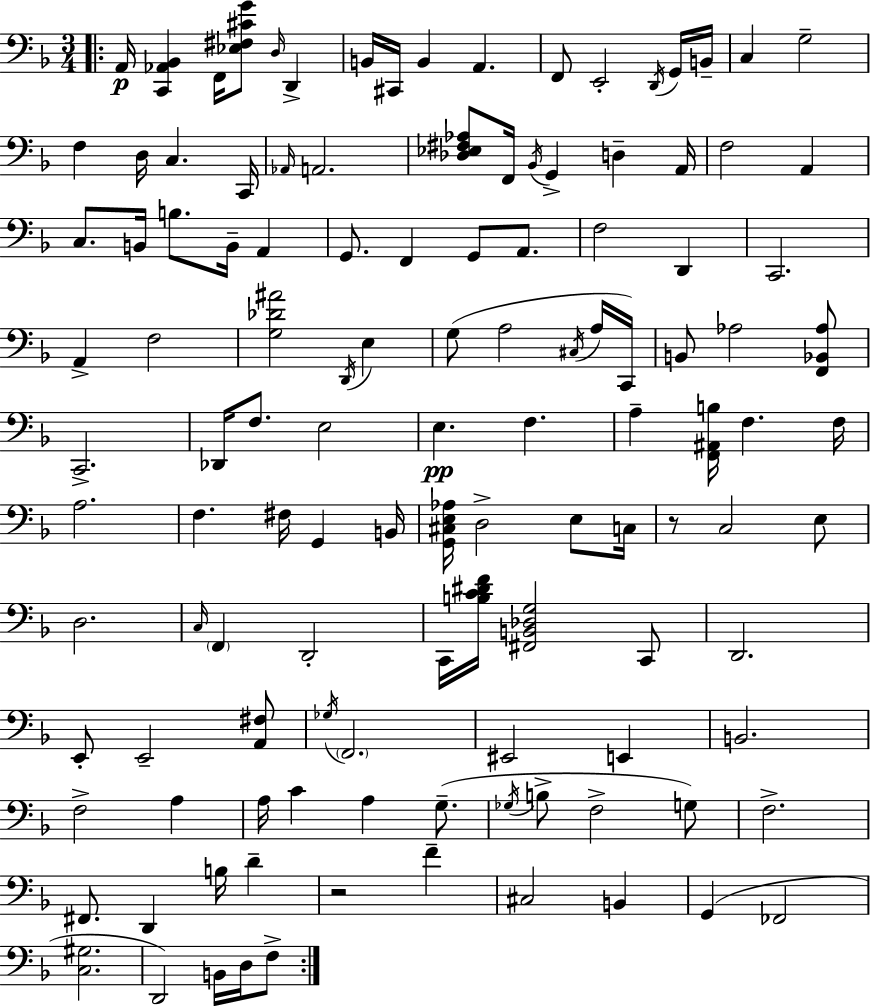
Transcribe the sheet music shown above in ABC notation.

X:1
T:
M:3/4
L:1/8
K:F clef=bass
|: !p!A,,/2 [C,,_A,,B,,]2 F,,/2 [_E,^F,^CG] {D,/2} !accent!D,,2 | =B,,/2 ^C,,/2 =B,,2 A,,3 | F,, .E,,4 {/D,,/2} G,,/2 !tenuto!=B,,/2 | C,2 !tenuto!G,4 |
F,2 D,/2 C,3 C,,/2 | {_A,,/2} =A,,6 | [_D,_E,^F,_A,] =F,,/2 {/B,,/2} !accent!G,,2 !tenuto!=D,2 =A,,/2 | F,4 A,,2 |
C,3/2 =B,,/2 =B,3/2 !tenuto!=B,,/2 A,,2 | G,,3/2 F,,2 G,, A,,3/2 | F,4 D,,2 | C,,6 |
!accent!A,,2 F,4 | [G,_D^A]4 {/=D,,/2} E,2 | (G, A,4 {/^C,/2} A,/2 =C,,/2) | =B,, _A,4 [F,,_B,,_A,] |
!accent!C,,6 | _D,,/2 F,3/2 E,4 | !pp!E,3 F,3 | !tenuto!A,2 [F,,^A,,=B,]/2 F,3 F,/2 |
A,6 | F,3 ^F,/2 G,,2 =B,,/2 | [G,,^C,E,_A,]/2 !accent!D,4 E, =C,/2 | z C,4 E, |
D,6 | {C,/2} F,,2 .D,,4 | C,,/2 [=B,C^DF]/2 [^F,,=B,,_D,G,]4 C,, | D,,6 |
.E,, !tenuto!E,,4 [A,,^F,] | {/_G,/2} F,,6 | ^E,,4 =E,,2 | =B,,6 |
!accent!F,4 A,2 | A,/2 C2 A,2 (!tenuto!G,3/2 | {/_G,/2} !accent!=B, !accent!F,4 =G,) | !accent!F,6 |
^F,,3/2 D,,2 =B,/2 !tenuto!D2 | z4 !tenuto!F2 | ^C,4 =B,,2 | (G,,2 _F,,4 |
[C,^G,]6 | D,,4) =B,,/2 D,/2 !accent!F, :|